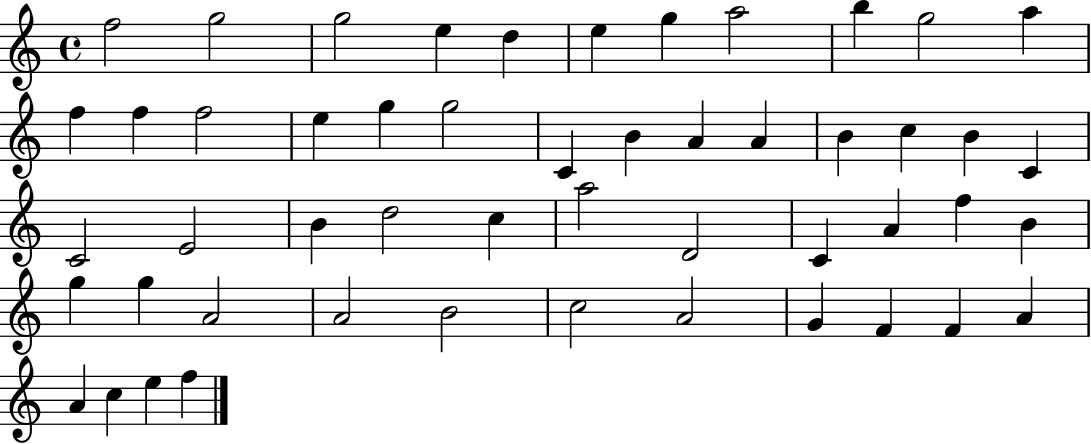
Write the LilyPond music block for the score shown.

{
  \clef treble
  \time 4/4
  \defaultTimeSignature
  \key c \major
  f''2 g''2 | g''2 e''4 d''4 | e''4 g''4 a''2 | b''4 g''2 a''4 | \break f''4 f''4 f''2 | e''4 g''4 g''2 | c'4 b'4 a'4 a'4 | b'4 c''4 b'4 c'4 | \break c'2 e'2 | b'4 d''2 c''4 | a''2 d'2 | c'4 a'4 f''4 b'4 | \break g''4 g''4 a'2 | a'2 b'2 | c''2 a'2 | g'4 f'4 f'4 a'4 | \break a'4 c''4 e''4 f''4 | \bar "|."
}